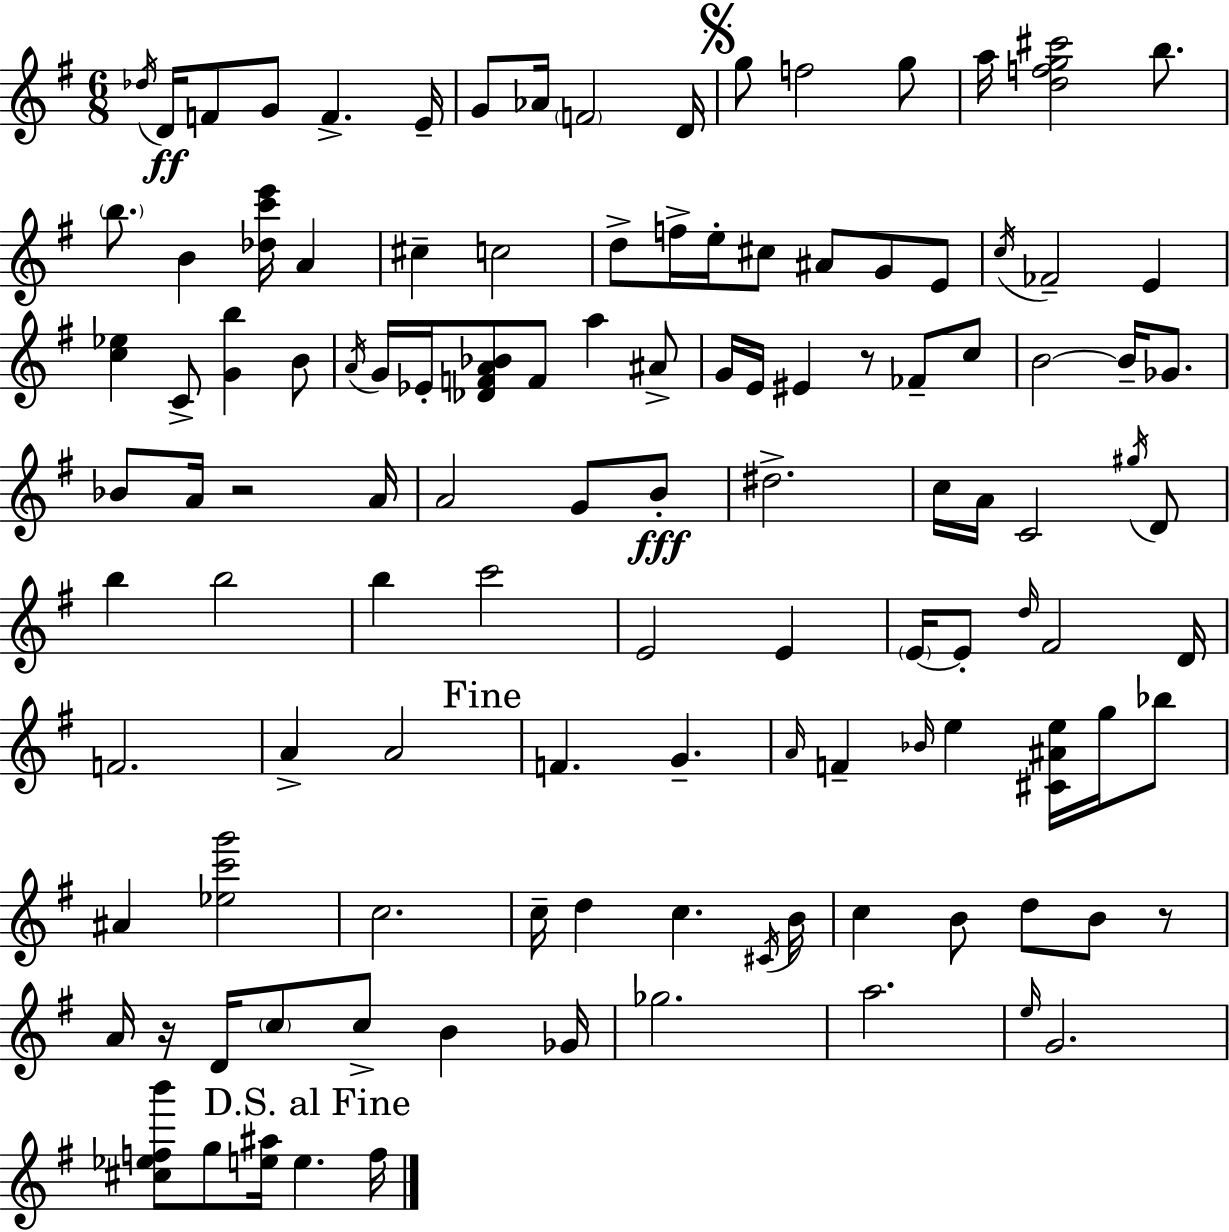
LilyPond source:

{
  \clef treble
  \numericTimeSignature
  \time 6/8
  \key e \minor
  \acciaccatura { des''16 }\ff d'16 f'8 g'8 f'4.-> e'16-- | g'8 aes'16 \parenthesize f'2 d'16 | \mark \markup { \musicglyph "scripts.segno" } g''8 f''2 g''8 | a''16 <d'' f'' g'' cis'''>2 b''8. | \break \parenthesize b''8. b'4 <des'' c''' e'''>16 a'4 | cis''4-- c''2 | d''8-> f''16-> e''16-. cis''8 ais'8 g'8 e'8 | \acciaccatura { c''16 } fes'2-- e'4 | \break <c'' ees''>4 c'8-> <g' b''>4 b'8 | \acciaccatura { a'16 } g'16 ees'16-. <des' f' a' bes'>8 f'8 a''4 ais'8-> | g'16 e'16 eis'4 r8 fes'8-- c''8 | b'2~ b'16-- ges'8. | \break bes'8 a'16 r2 a'16 | a'2 g'8 b'8-.\fff | dis''2.-> | c''16 a'16 c'2 \acciaccatura { gis''16 } d'8 | \break b''4 b''2 | b''4 c'''2 | e'2 e'4 | \parenthesize e'16~ e'8-. \grace { d''16 } fis'2 d'16 | \break f'2. | a'4-> a'2 | \once \override Score.RehearsalMark.break-visibility = #begin-of-line-invisible \once \override Score.RehearsalMark.self-alignment-X = #RIGHT \mark "Fine" f'4. g'4.-- | \grace { a'16 } f'4-- \grace { bes'16 } e''4 <cis' ais' e''>16 g''16 bes''8 | \break ais'4 <ees'' c''' g'''>2 | c''2. | c''16-- d''4 c''4. \acciaccatura { cis'16 } b'16 | c''4 b'8 d''8 b'8 r8 | \break a'16 r16 d'16 \parenthesize c''8 c''8-> b'4 ges'16 | ges''2. | a''2. | \grace { e''16 } g'2. | \break <cis'' ees'' f'' b'''>8 g''8 <e'' ais''>16 e''4. f''16 | \once \override Score.RehearsalMark.break-visibility = #begin-of-line-invisible \once \override Score.RehearsalMark.self-alignment-X = #RIGHT \mark "D.S. al Fine" \bar "|."
}